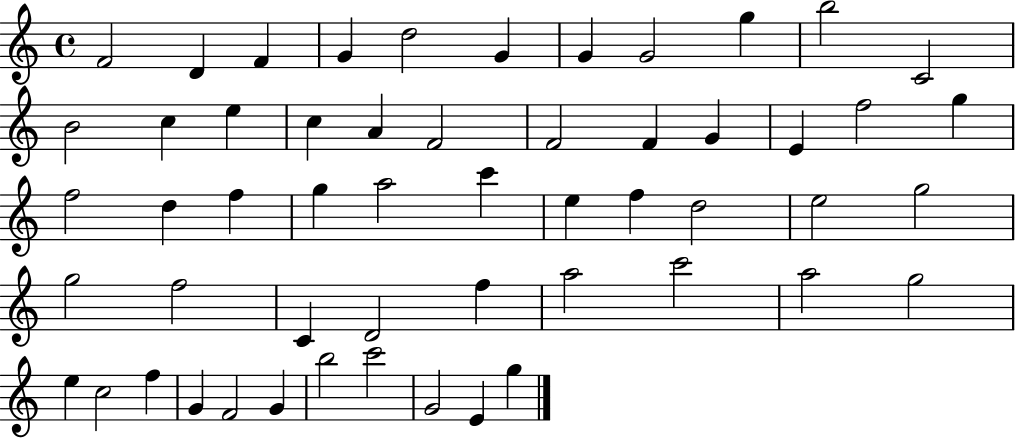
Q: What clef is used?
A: treble